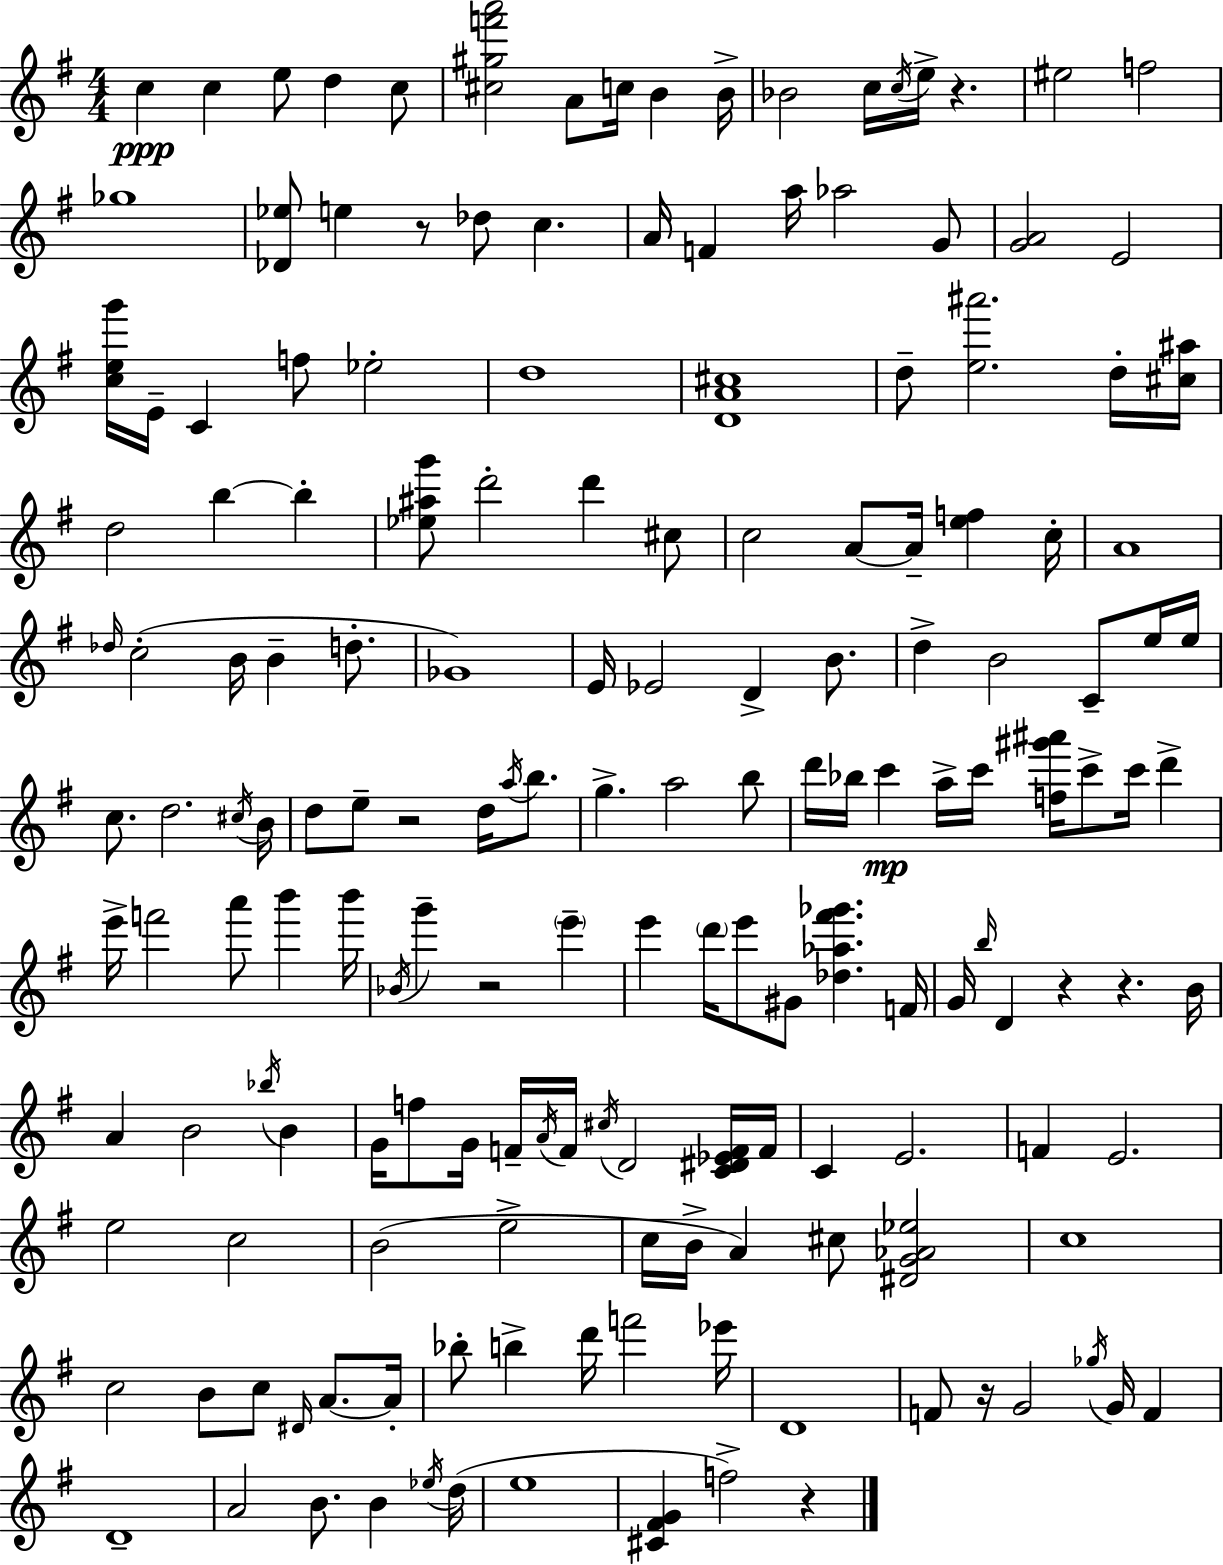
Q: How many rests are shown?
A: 8